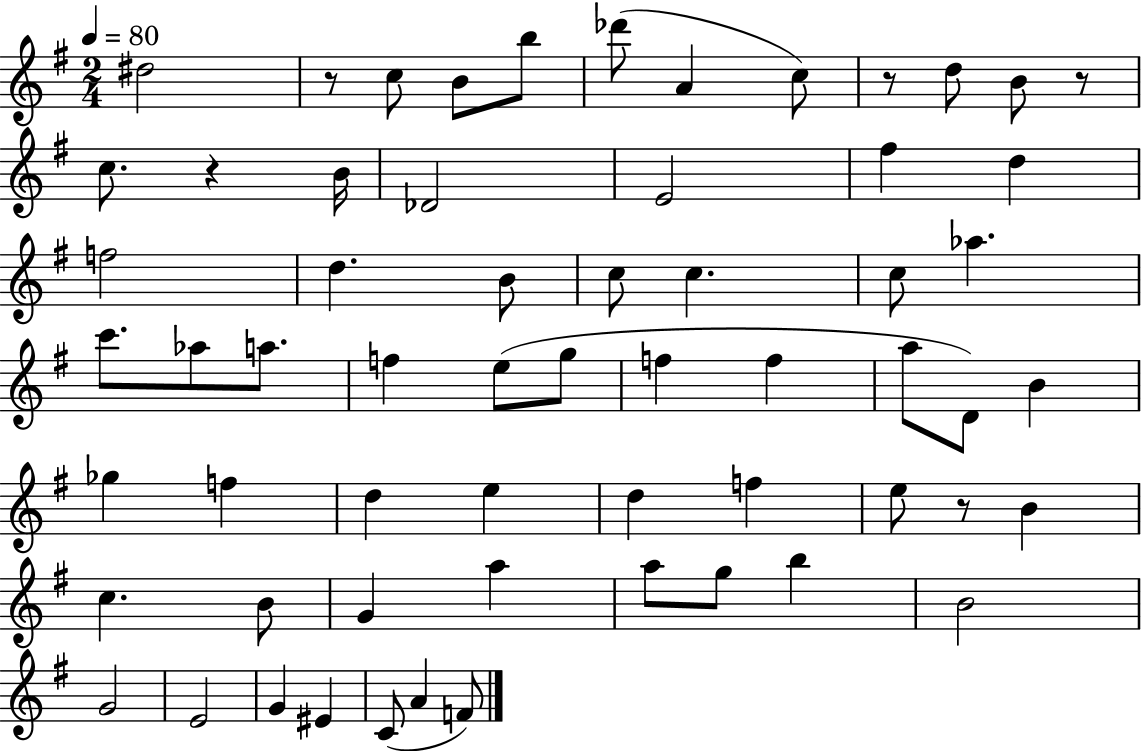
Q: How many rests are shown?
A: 5